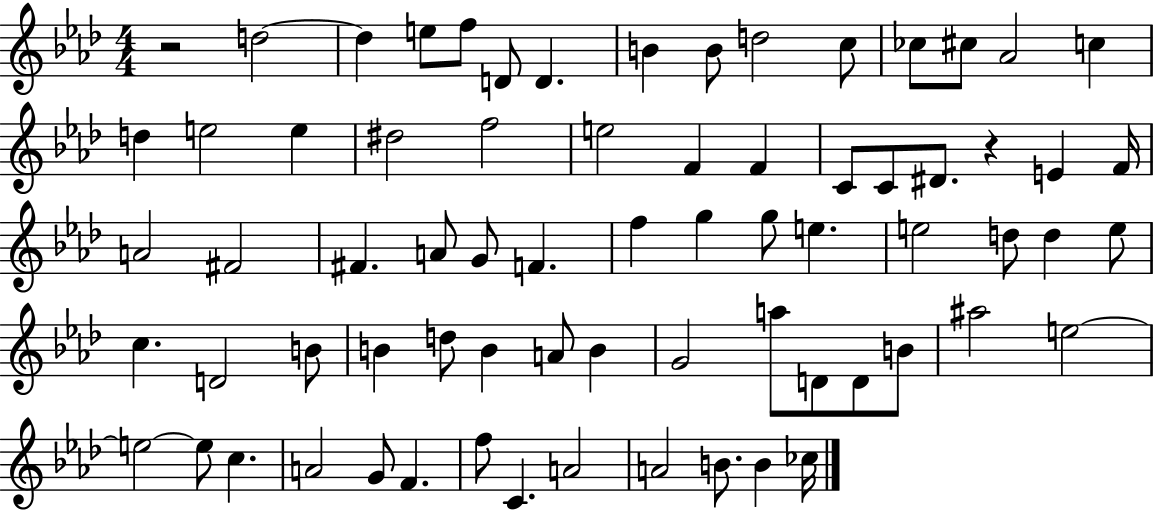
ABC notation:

X:1
T:
M:4/4
L:1/8
K:Ab
z4 =d4- | =d2 =e f =D =D3 | =B2 =B =d4 c | _c ^c A4 =c2 |
=d2 =e4 =e2 | ^d4 f4 | =e4 F2 F2 | C C ^D3/2 z2 =E2 F/2 |
=A4 ^F4 | ^F3 =A G =F3 | f2 g2 g =e3 | =e4 =d =d2 =e |
c3 =D4 =B | =B2 =d =B2 =A =B2 | G4 =a =D =D =B | ^a4 =e4- |
=e4- =e c3 | =A4 G F3 | f C3 =A4 | =A4 =B3/2 =B2 _c/2 |]